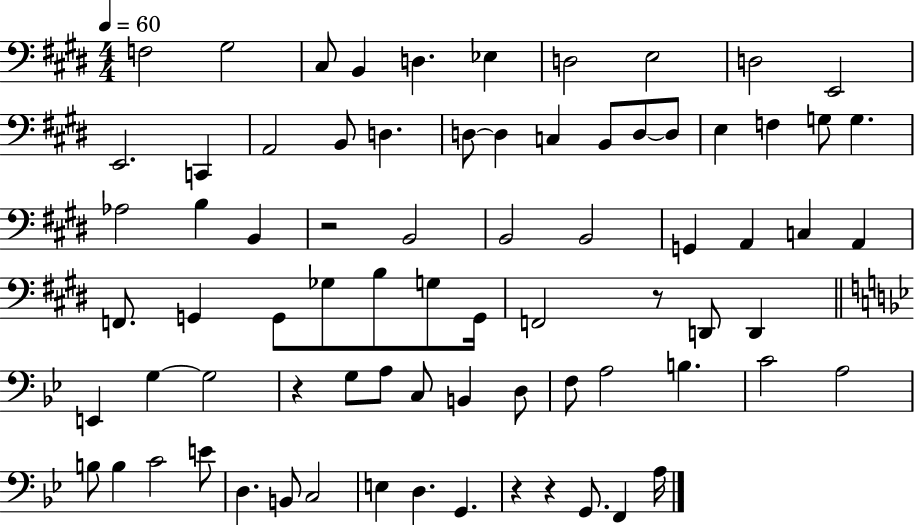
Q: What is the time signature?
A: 4/4